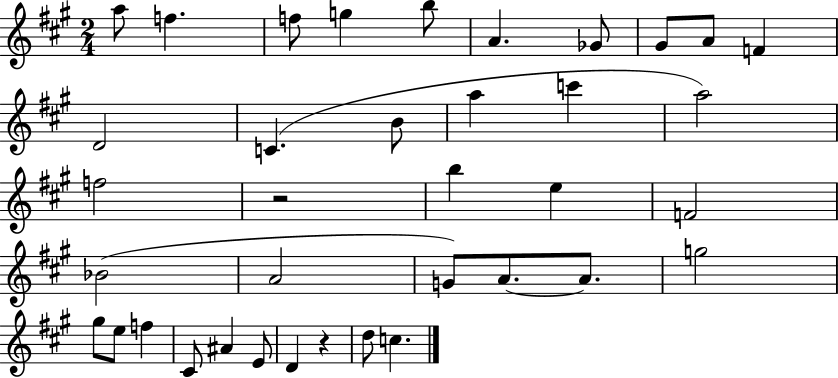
{
  \clef treble
  \numericTimeSignature
  \time 2/4
  \key a \major
  a''8 f''4. | f''8 g''4 b''8 | a'4. ges'8 | gis'8 a'8 f'4 | \break d'2 | c'4.( b'8 | a''4 c'''4 | a''2) | \break f''2 | r2 | b''4 e''4 | f'2 | \break bes'2( | a'2 | g'8) a'8.~ a'8. | g''2 | \break gis''8 e''8 f''4 | cis'8 ais'4 e'8 | d'4 r4 | d''8 c''4. | \break \bar "|."
}